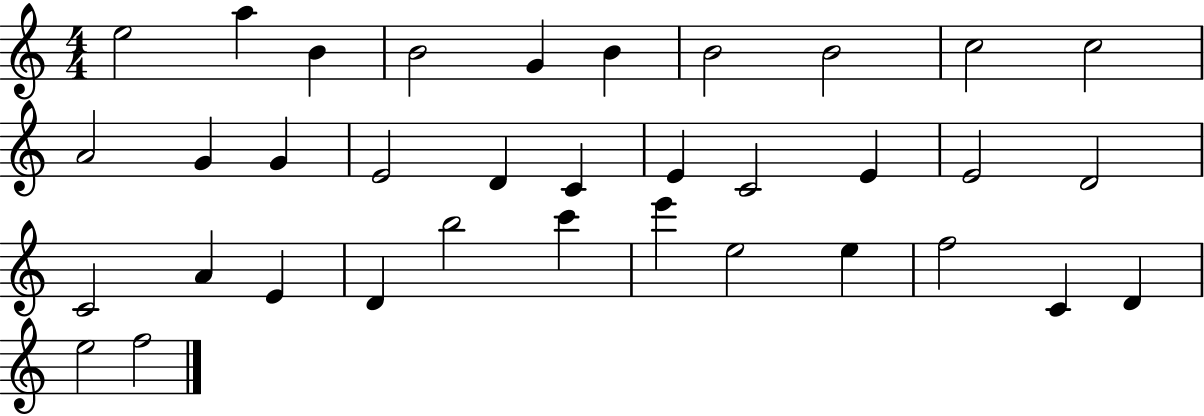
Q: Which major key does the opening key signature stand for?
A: C major